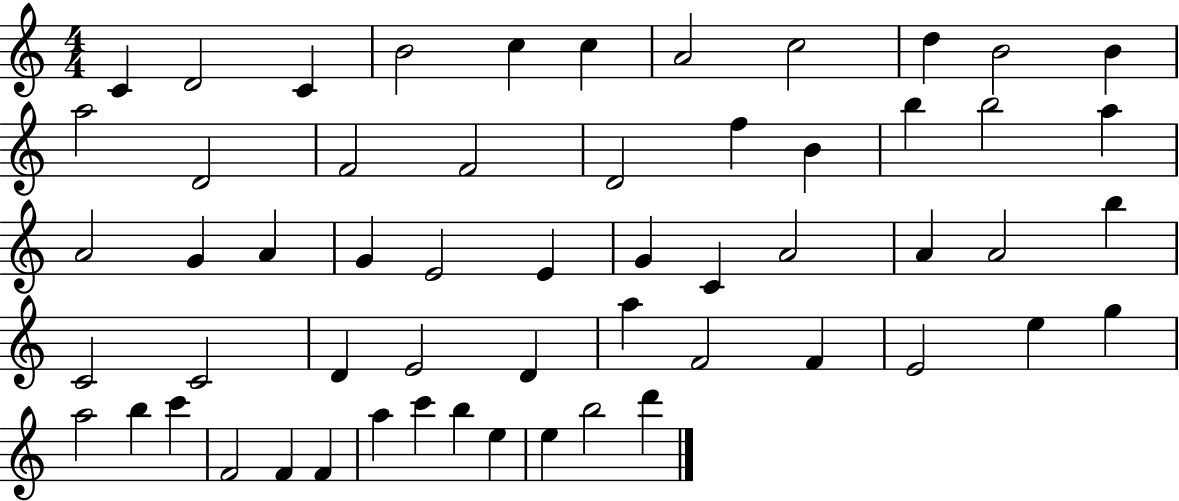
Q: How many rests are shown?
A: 0